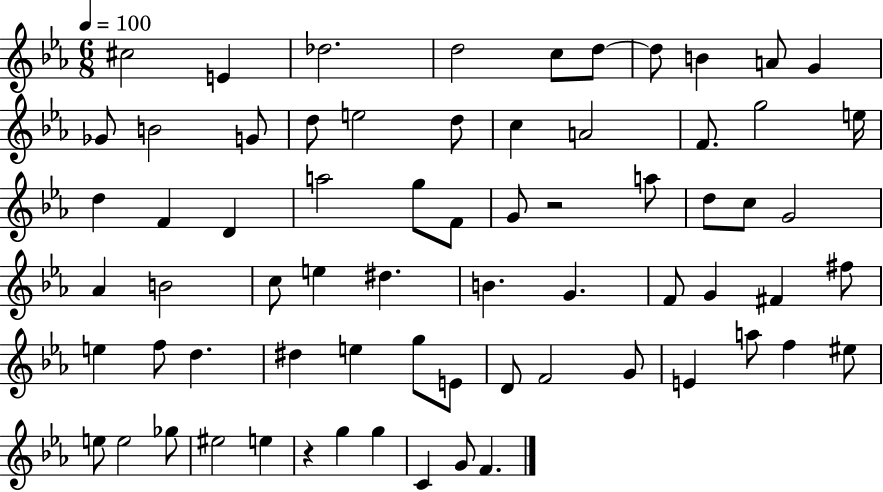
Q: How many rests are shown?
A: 2